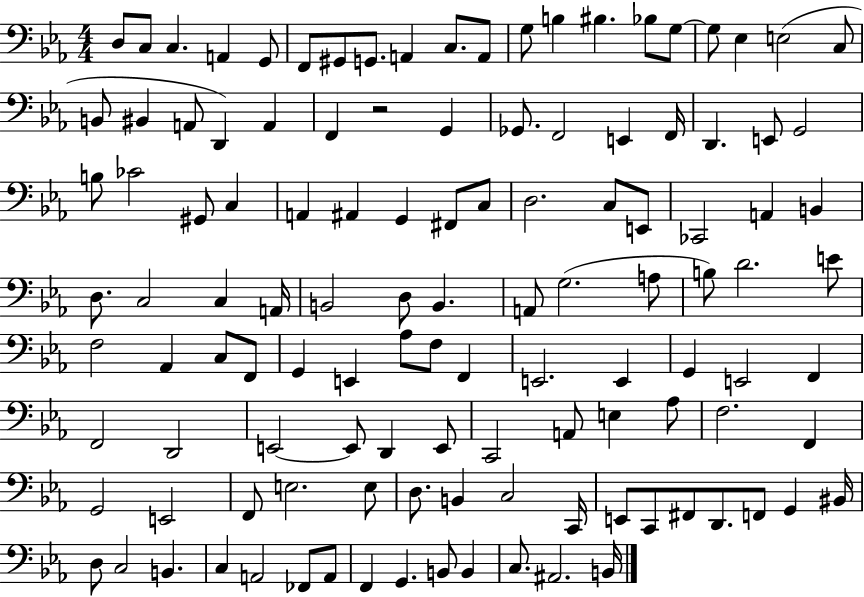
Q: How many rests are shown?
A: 1